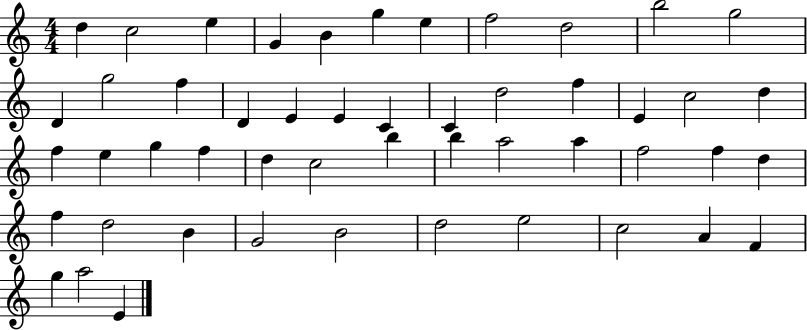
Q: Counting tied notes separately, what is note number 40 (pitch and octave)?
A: B4